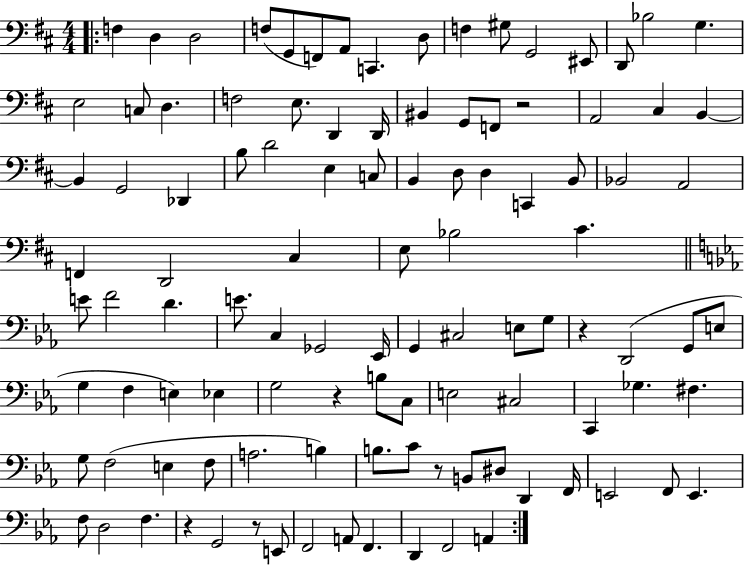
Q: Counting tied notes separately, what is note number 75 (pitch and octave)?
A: F#3